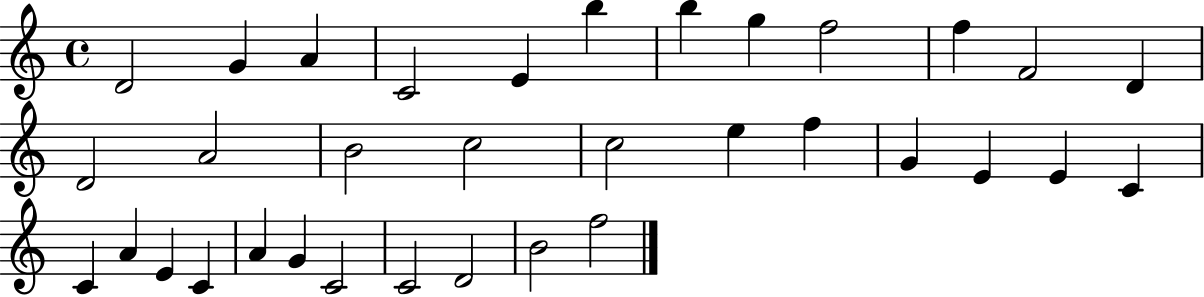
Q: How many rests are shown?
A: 0